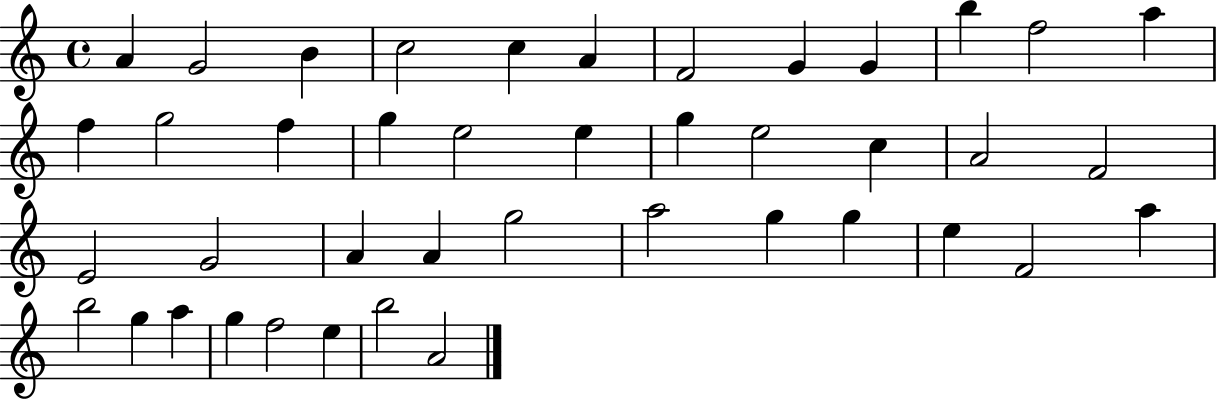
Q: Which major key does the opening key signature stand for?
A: C major